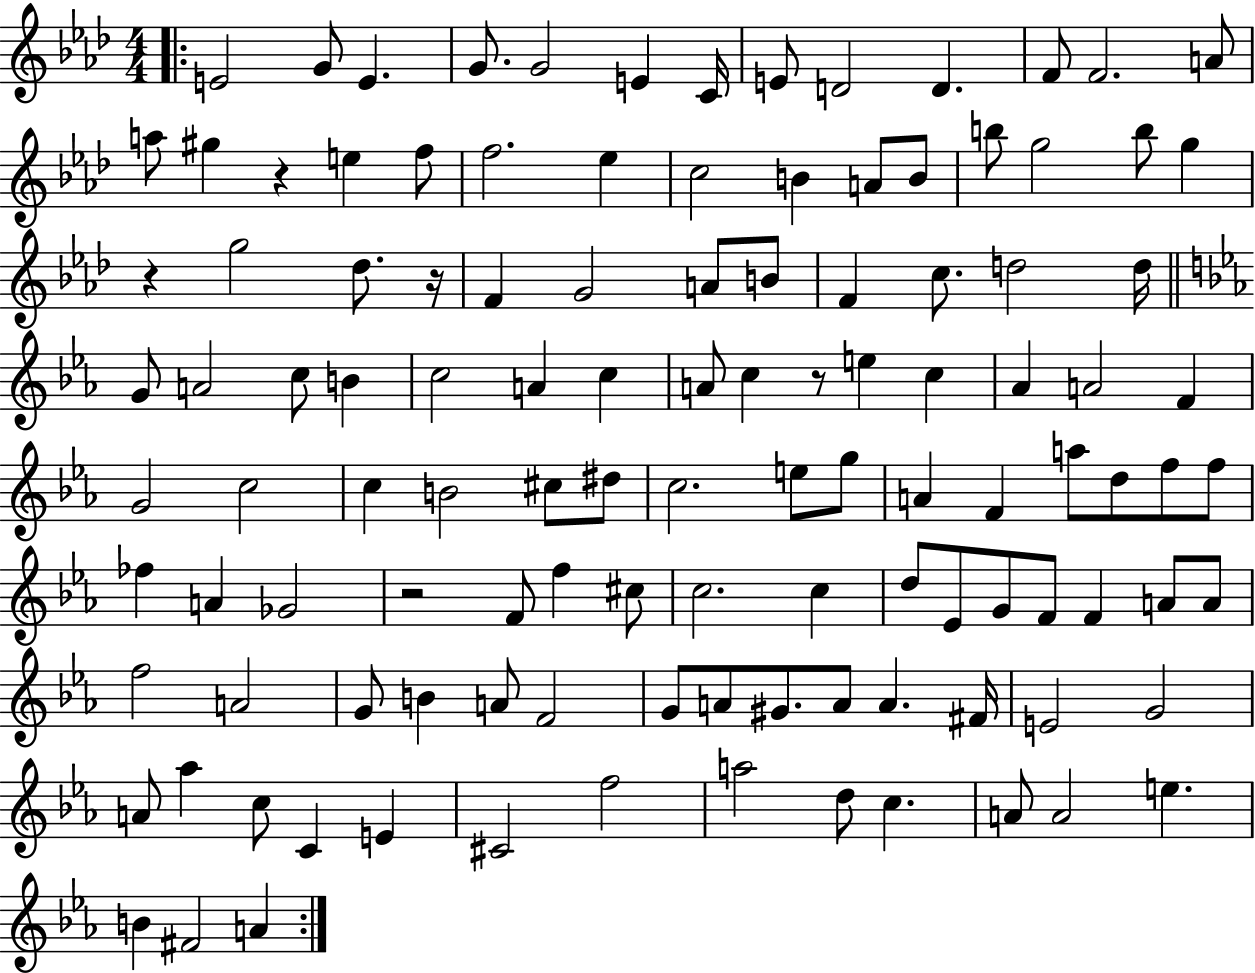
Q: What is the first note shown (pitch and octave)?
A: E4